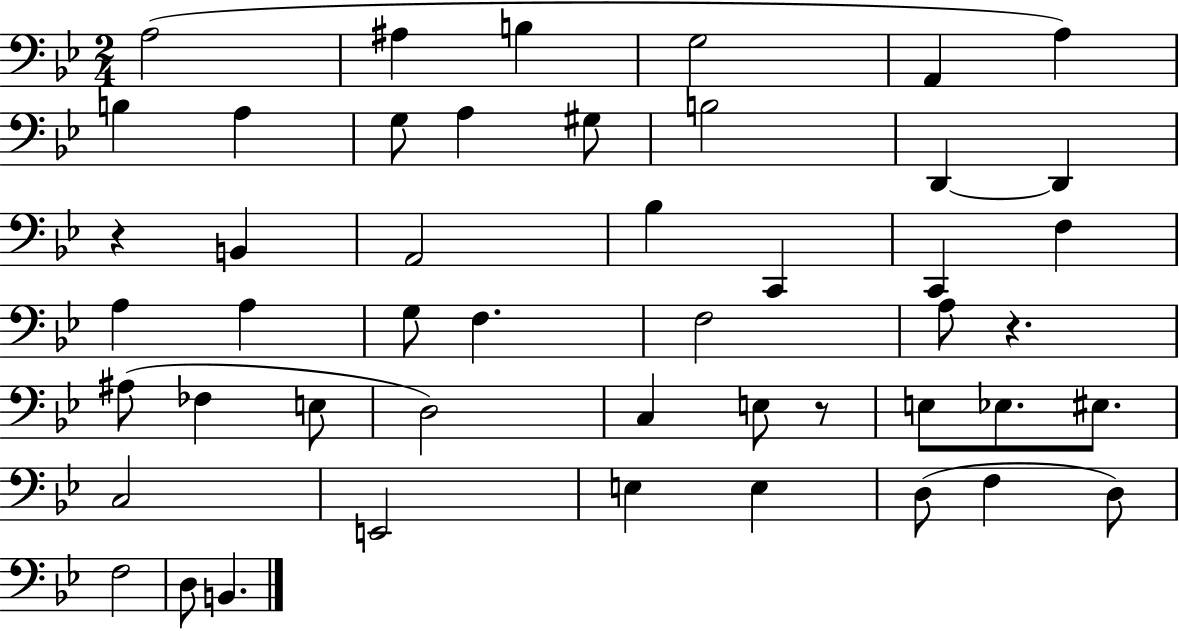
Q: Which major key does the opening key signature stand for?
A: Bb major